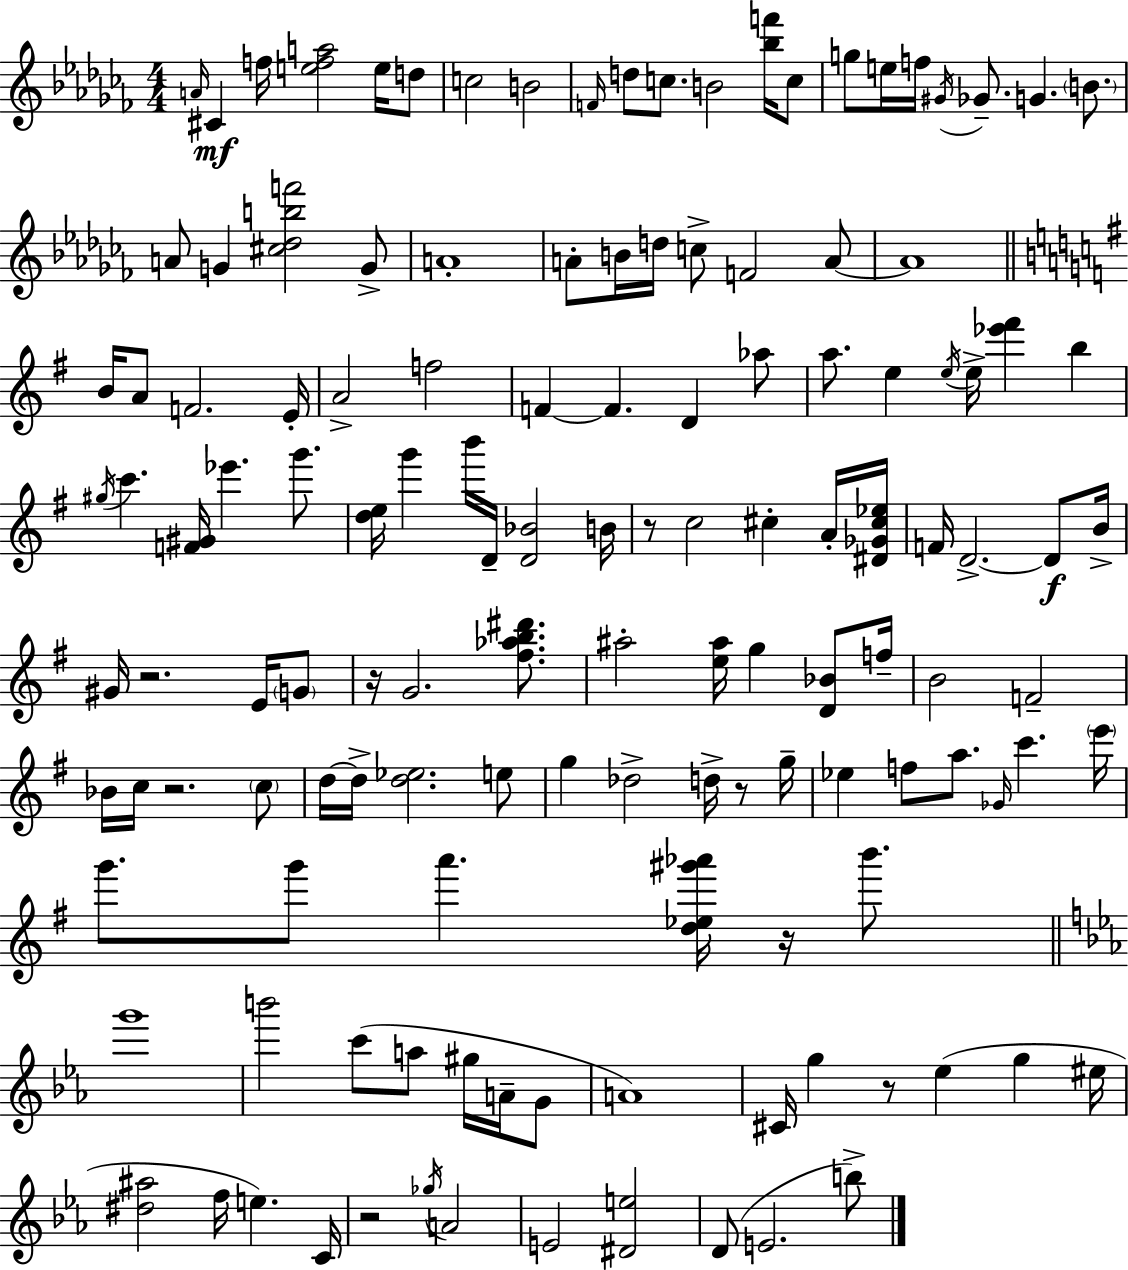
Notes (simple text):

{A4/s} C#4/q F5/s [E5,F5,A5]/h E5/s D5/e C5/h B4/h {F4/s} D5/e C5/e. B4/h [Bb5,F6]/s C5/e G5/e E5/s F5/s {G#4/s} Gb4/e. G4/q. B4/e. A4/e G4/q [C#5,Db5,B5,F6]/h G4/e A4/w A4/e B4/s D5/s C5/e F4/h A4/e A4/w B4/s A4/e F4/h. E4/s A4/h F5/h F4/q F4/q. D4/q Ab5/e A5/e. E5/q {E5/s} E5/s [Eb6,F#6]/q B5/q {G#5/s} C6/q. [F4,G#4]/s Eb6/q. G6/e. [D5,E5]/s G6/q B6/s D4/s [D4,Bb4]/h B4/s R/e C5/h C#5/q A4/s [D#4,Gb4,C#5,Eb5]/s F4/s D4/h. D4/e B4/s G#4/s R/h. E4/s G4/e R/s G4/h. [F#5,Ab5,B5,D#6]/e. A#5/h [E5,A#5]/s G5/q [D4,Bb4]/e F5/s B4/h F4/h Bb4/s C5/s R/h. C5/e D5/s D5/s [D5,Eb5]/h. E5/e G5/q Db5/h D5/s R/e G5/s Eb5/q F5/e A5/e. {Gb4/s} C6/q. E6/s G6/e. G6/e A6/q. [D5,Eb5,G#6,Ab6]/s R/s B6/e. G6/w B6/h C6/e A5/e G#5/s A4/s G4/e A4/w C#4/s G5/q R/e Eb5/q G5/q E#5/s [D#5,A#5]/h F5/s E5/q. C4/s R/h {Gb5/s} A4/h E4/h [D#4,E5]/h D4/e E4/h. B5/e